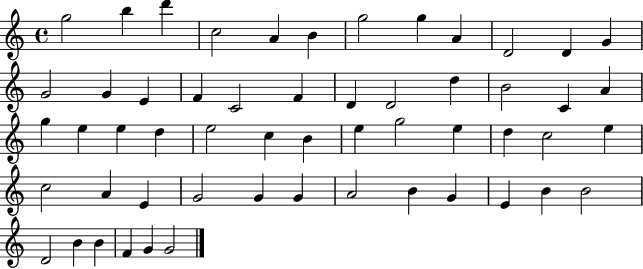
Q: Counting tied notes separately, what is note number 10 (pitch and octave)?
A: D4